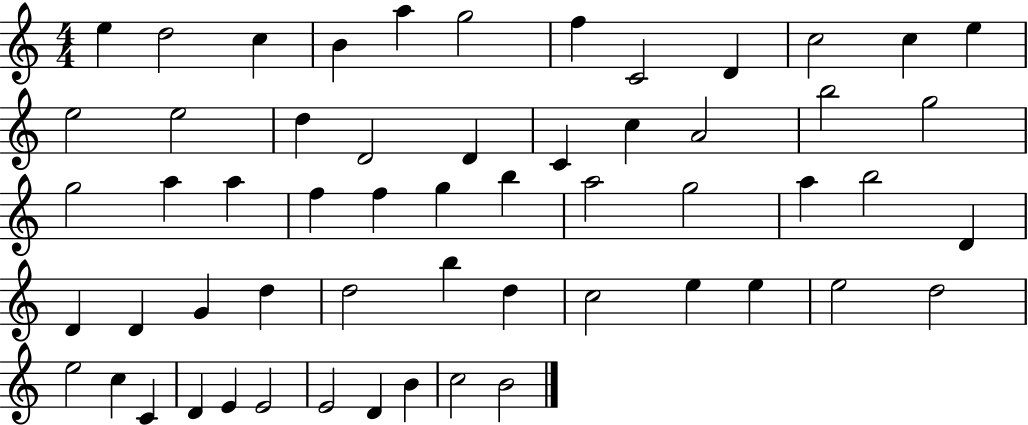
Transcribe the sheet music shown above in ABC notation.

X:1
T:
M:4/4
L:1/8
K:C
e2 d4 c2 | B2 a2 g4 | f2 C4 D2 | c4 c2 e2 |
e4 e4 | d2 D4 D2 | C2 c2 A4 | b4 g4 |
g4 a2 a2 | f2 f2 g2 b2 | a4 g4 | a2 b4 D2 |
D2 D2 G2 d2 | d4 b2 d2 | c4 e2 e2 | e4 d4 |
e4 c2 C2 | D2 E2 E4 | E4 D2 B2 | c4 B4 |]